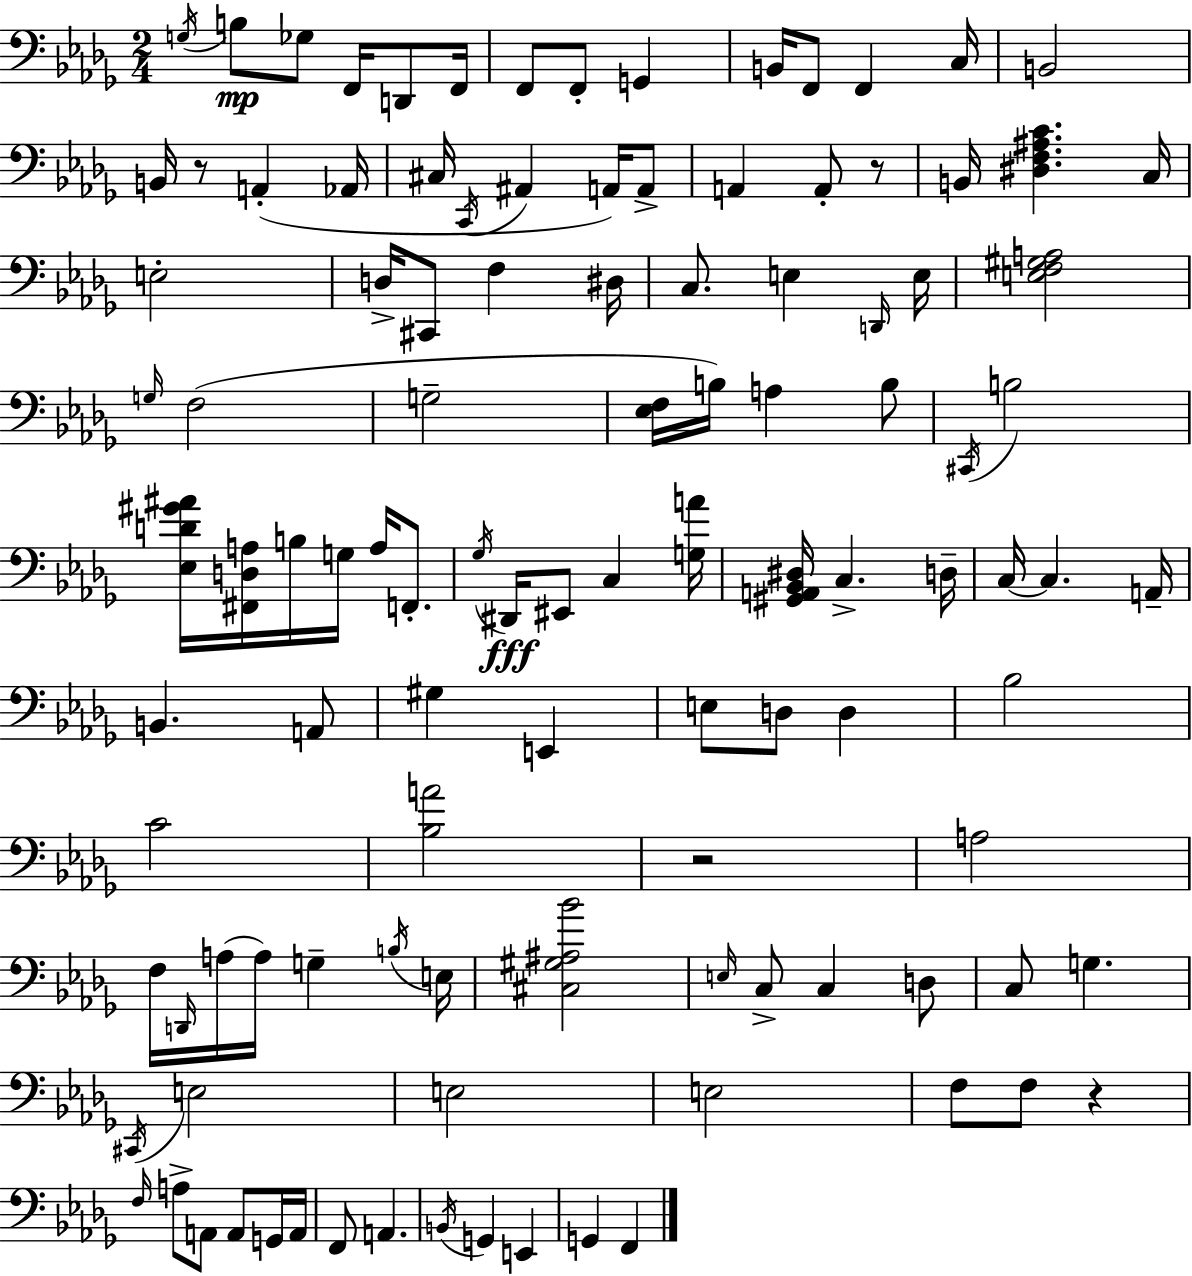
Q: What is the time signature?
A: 2/4